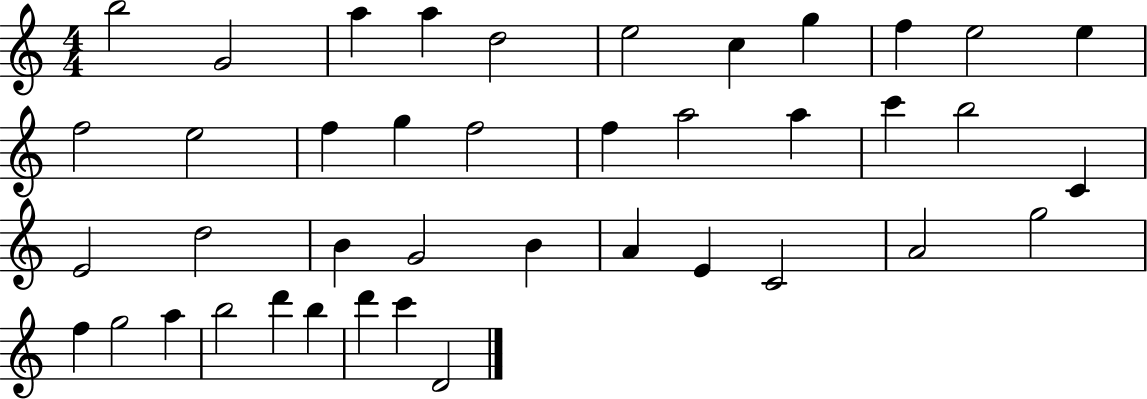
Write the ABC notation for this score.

X:1
T:
M:4/4
L:1/8
K:C
b4 G4 | a2 a2 d4 | e4 c2 g2 | f2 e4 e2 |
f4 e4 | f2 g2 f4 | f2 a4 a2 | c'2 b4 C2 |
E4 d4 | B2 G4 B2 | A2 E2 C4 | A4 g4 |
f2 g4 a2 | b4 d'2 b2 | d'2 c'2 D4 |]